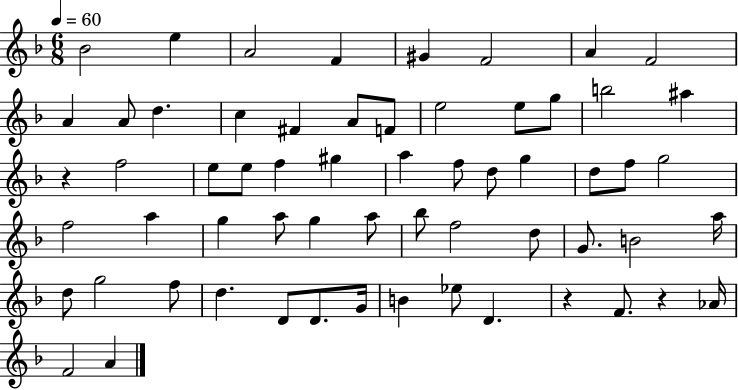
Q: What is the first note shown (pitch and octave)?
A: Bb4